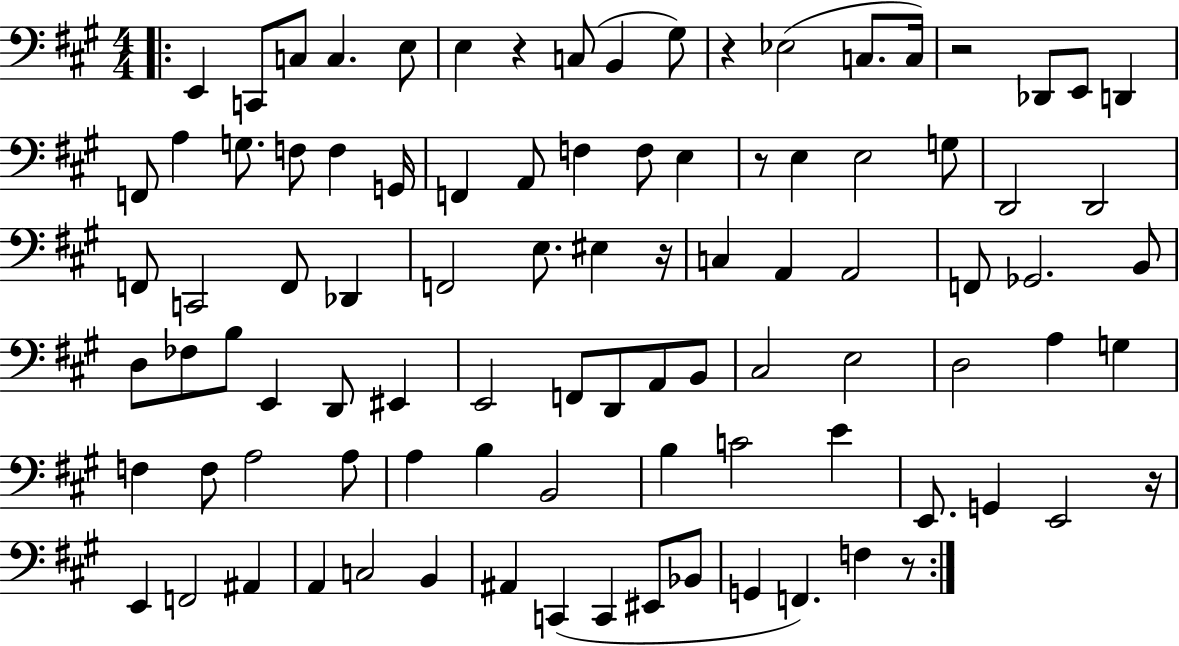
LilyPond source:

{
  \clef bass
  \numericTimeSignature
  \time 4/4
  \key a \major
  \repeat volta 2 { \bar ".|:" e,4 c,8 c8 c4. e8 | e4 r4 c8( b,4 gis8) | r4 ees2( c8. c16) | r2 des,8 e,8 d,4 | \break f,8 a4 g8. f8 f4 g,16 | f,4 a,8 f4 f8 e4 | r8 e4 e2 g8 | d,2 d,2 | \break f,8 c,2 f,8 des,4 | f,2 e8. eis4 r16 | c4 a,4 a,2 | f,8 ges,2. b,8 | \break d8 fes8 b8 e,4 d,8 eis,4 | e,2 f,8 d,8 a,8 b,8 | cis2 e2 | d2 a4 g4 | \break f4 f8 a2 a8 | a4 b4 b,2 | b4 c'2 e'4 | e,8. g,4 e,2 r16 | \break e,4 f,2 ais,4 | a,4 c2 b,4 | ais,4 c,4( c,4 eis,8 bes,8 | g,4 f,4.) f4 r8 | \break }
}